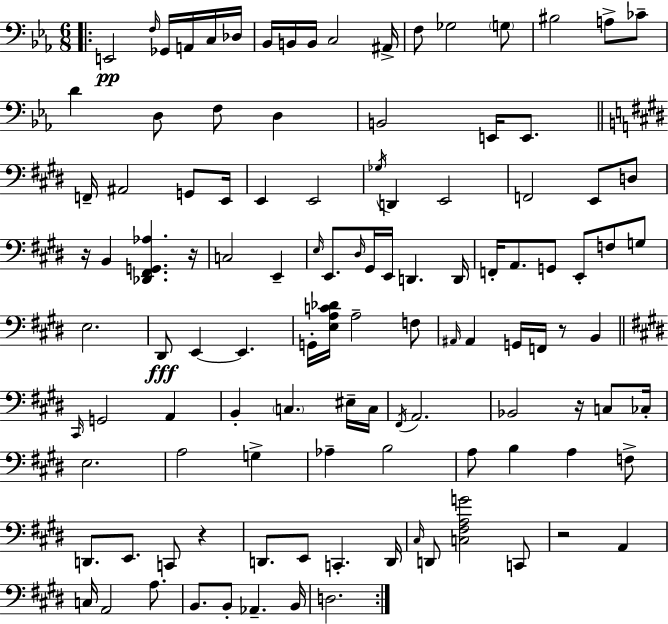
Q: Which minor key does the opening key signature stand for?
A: C minor